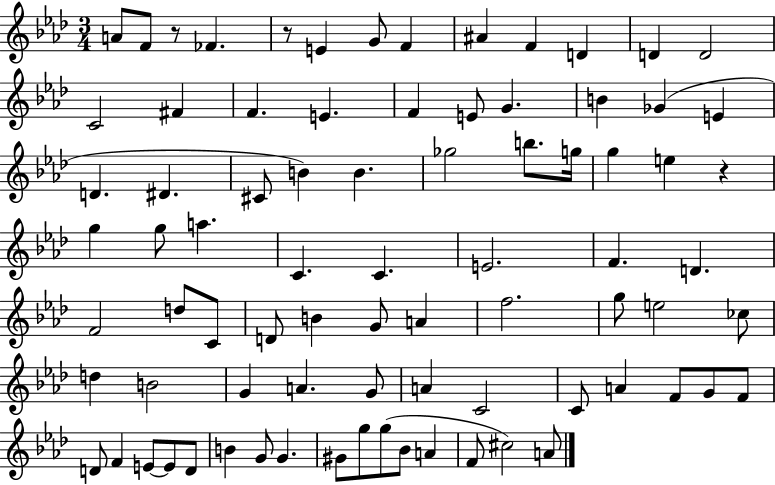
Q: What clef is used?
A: treble